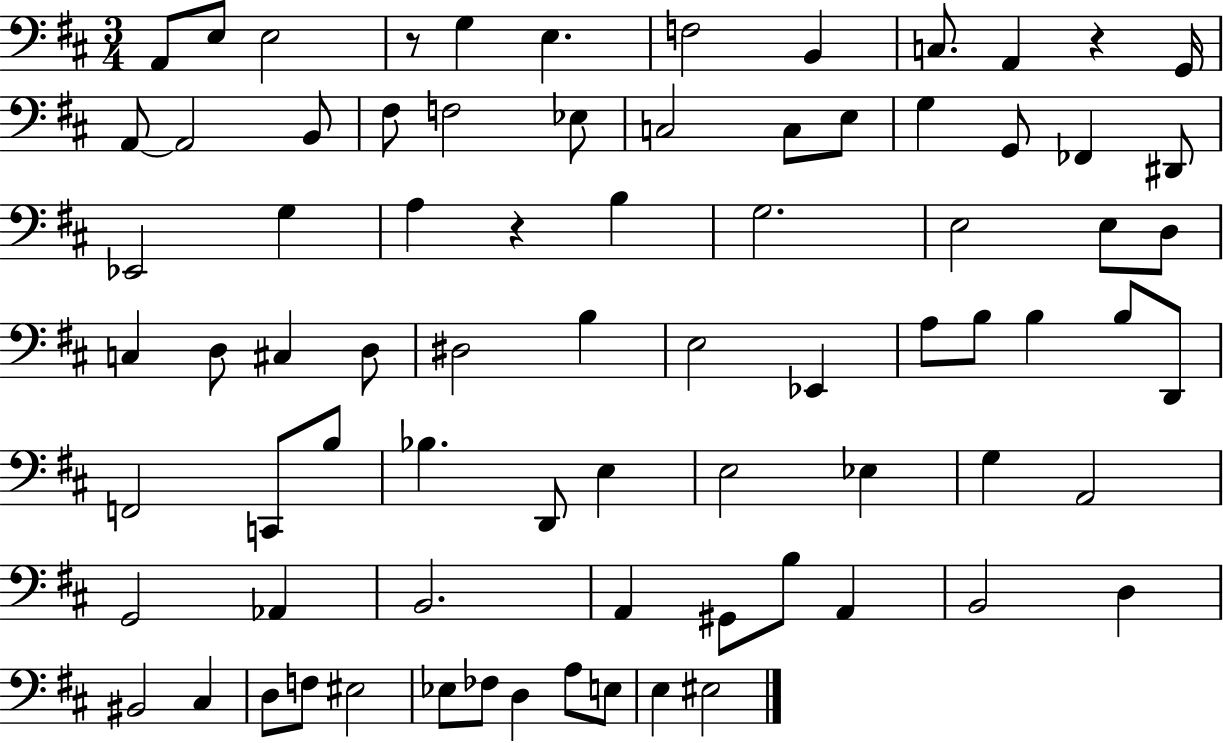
A2/e E3/e E3/h R/e G3/q E3/q. F3/h B2/q C3/e. A2/q R/q G2/s A2/e A2/h B2/e F#3/e F3/h Eb3/e C3/h C3/e E3/e G3/q G2/e Fb2/q D#2/e Eb2/h G3/q A3/q R/q B3/q G3/h. E3/h E3/e D3/e C3/q D3/e C#3/q D3/e D#3/h B3/q E3/h Eb2/q A3/e B3/e B3/q B3/e D2/e F2/h C2/e B3/e Bb3/q. D2/e E3/q E3/h Eb3/q G3/q A2/h G2/h Ab2/q B2/h. A2/q G#2/e B3/e A2/q B2/h D3/q B#2/h C#3/q D3/e F3/e E#3/h Eb3/e Fb3/e D3/q A3/e E3/e E3/q E#3/h